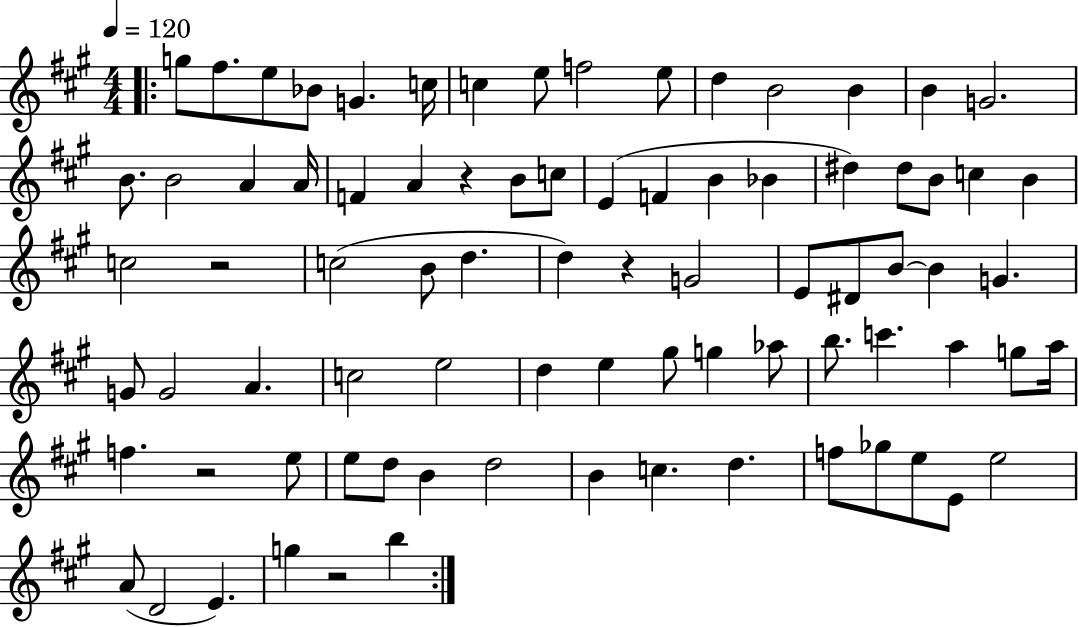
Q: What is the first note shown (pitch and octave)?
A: G5